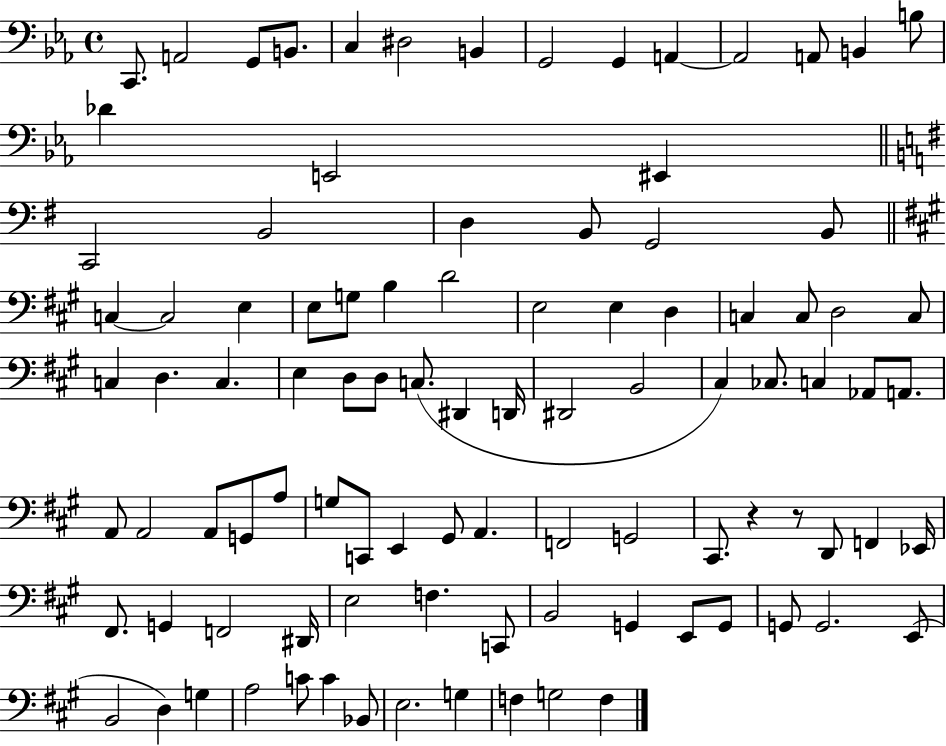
C2/e. A2/h G2/e B2/e. C3/q D#3/h B2/q G2/h G2/q A2/q A2/h A2/e B2/q B3/e Db4/q E2/h E#2/q C2/h B2/h D3/q B2/e G2/h B2/e C3/q C3/h E3/q E3/e G3/e B3/q D4/h E3/h E3/q D3/q C3/q C3/e D3/h C3/e C3/q D3/q. C3/q. E3/q D3/e D3/e C3/e. D#2/q D2/s D#2/h B2/h C#3/q Cb3/e. C3/q Ab2/e A2/e. A2/e A2/h A2/e G2/e A3/e G3/e C2/e E2/q G#2/e A2/q. F2/h G2/h C#2/e. R/q R/e D2/e F2/q Eb2/s F#2/e. G2/q F2/h D#2/s E3/h F3/q. C2/e B2/h G2/q E2/e G2/e G2/e G2/h. E2/e B2/h D3/q G3/q A3/h C4/e C4/q Bb2/e E3/h. G3/q F3/q G3/h F3/q